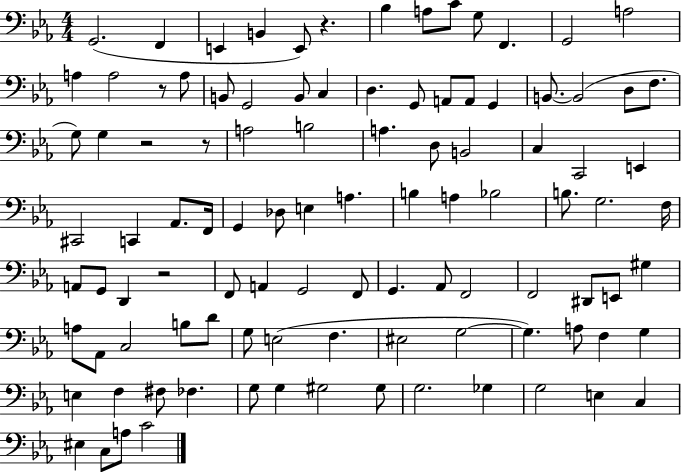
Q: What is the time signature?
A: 4/4